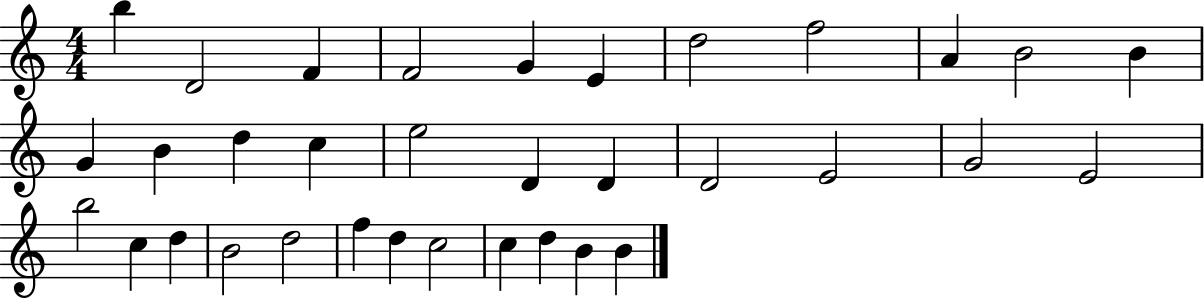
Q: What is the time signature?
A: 4/4